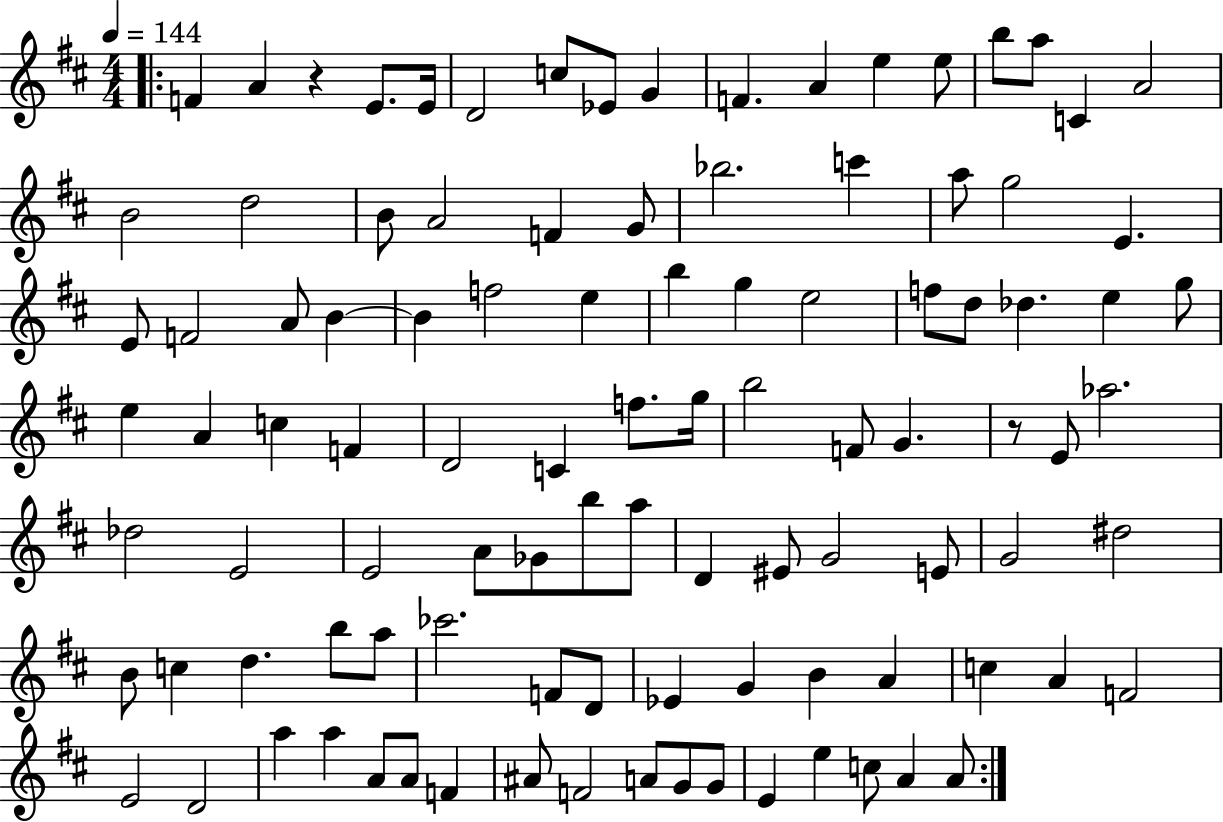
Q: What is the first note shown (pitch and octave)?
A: F4